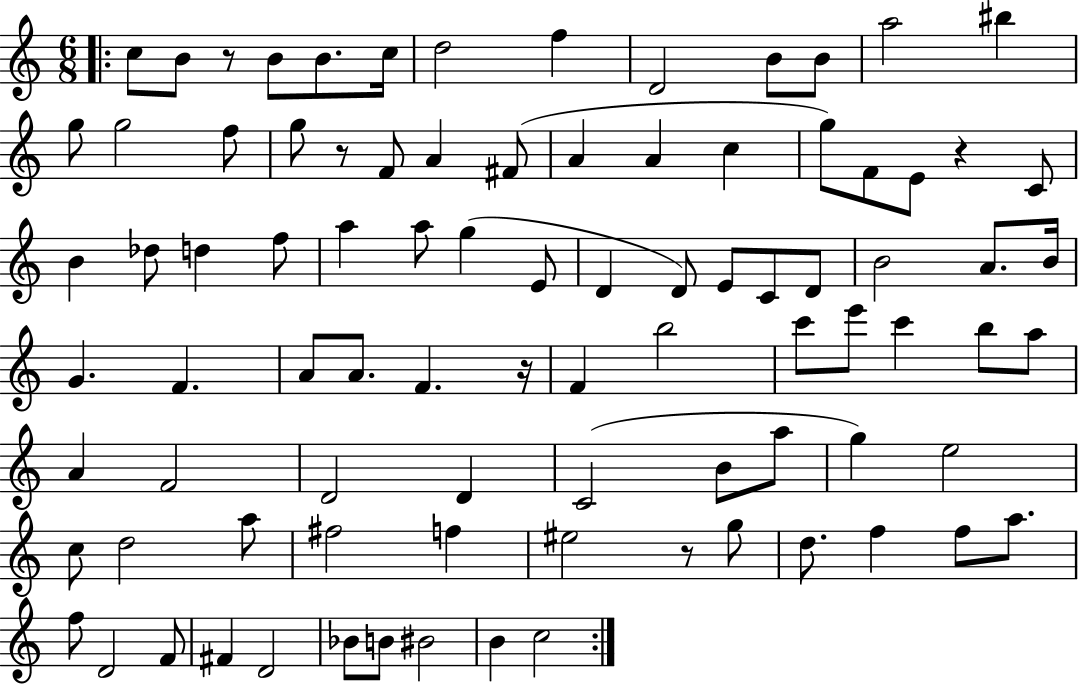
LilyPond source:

{
  \clef treble
  \numericTimeSignature
  \time 6/8
  \key c \major
  \repeat volta 2 { \bar ".|:" c''8 b'8 r8 b'8 b'8. c''16 | d''2 f''4 | d'2 b'8 b'8 | a''2 bis''4 | \break g''8 g''2 f''8 | g''8 r8 f'8 a'4 fis'8( | a'4 a'4 c''4 | g''8) f'8 e'8 r4 c'8 | \break b'4 des''8 d''4 f''8 | a''4 a''8 g''4( e'8 | d'4 d'8) e'8 c'8 d'8 | b'2 a'8. b'16 | \break g'4. f'4. | a'8 a'8. f'4. r16 | f'4 b''2 | c'''8 e'''8 c'''4 b''8 a''8 | \break a'4 f'2 | d'2 d'4 | c'2( b'8 a''8 | g''4) e''2 | \break c''8 d''2 a''8 | fis''2 f''4 | eis''2 r8 g''8 | d''8. f''4 f''8 a''8. | \break f''8 d'2 f'8 | fis'4 d'2 | bes'8 b'8 bis'2 | b'4 c''2 | \break }
}